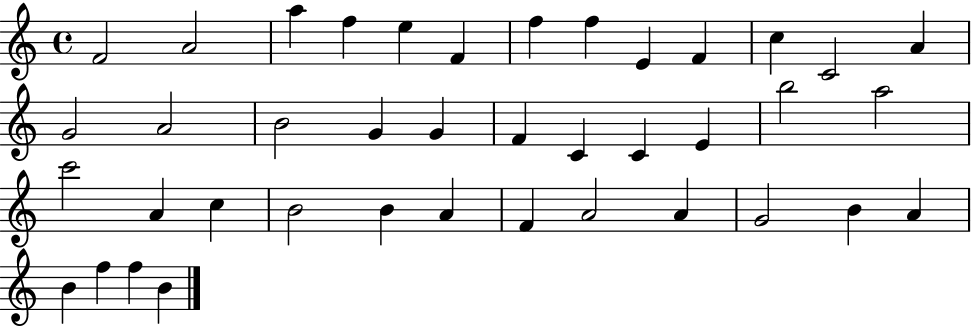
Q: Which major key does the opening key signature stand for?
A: C major